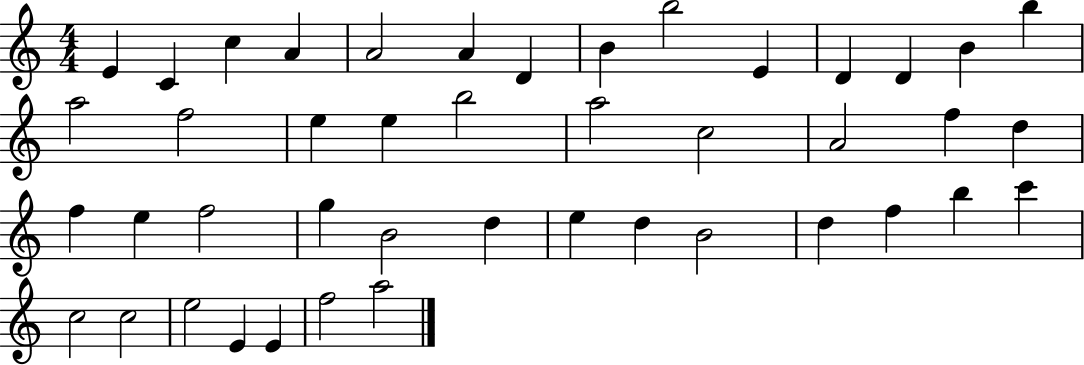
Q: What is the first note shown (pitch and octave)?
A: E4